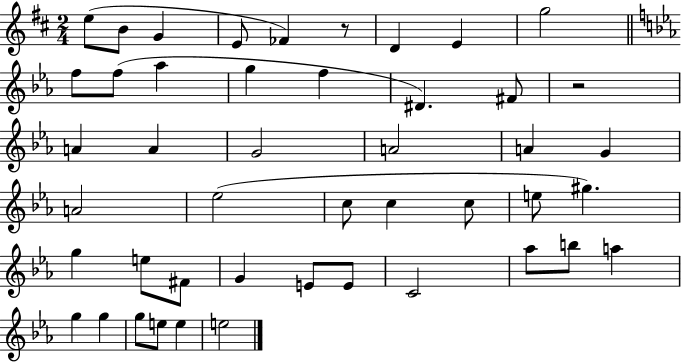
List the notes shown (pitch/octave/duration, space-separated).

E5/e B4/e G4/q E4/e Fb4/q R/e D4/q E4/q G5/h F5/e F5/e Ab5/q G5/q F5/q D#4/q. F#4/e R/h A4/q A4/q G4/h A4/h A4/q G4/q A4/h Eb5/h C5/e C5/q C5/e E5/e G#5/q. G5/q E5/e F#4/e G4/q E4/e E4/e C4/h Ab5/e B5/e A5/q G5/q G5/q G5/e E5/e E5/q E5/h